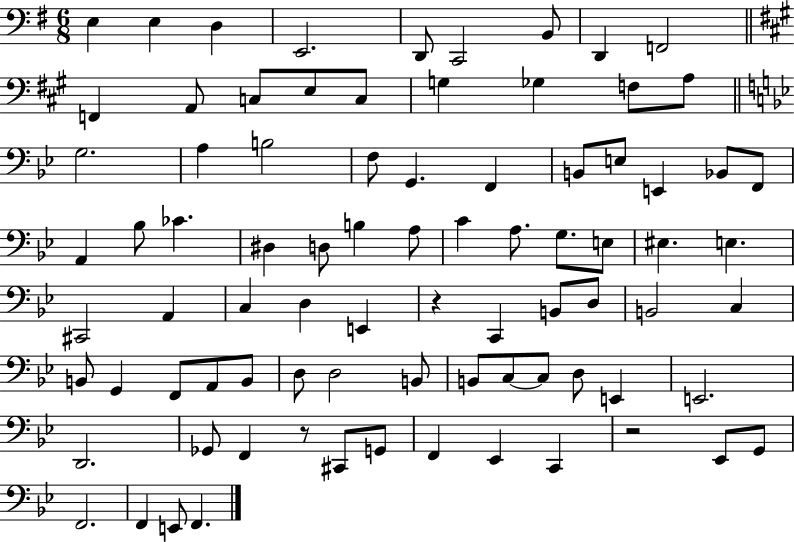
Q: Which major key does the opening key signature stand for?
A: G major